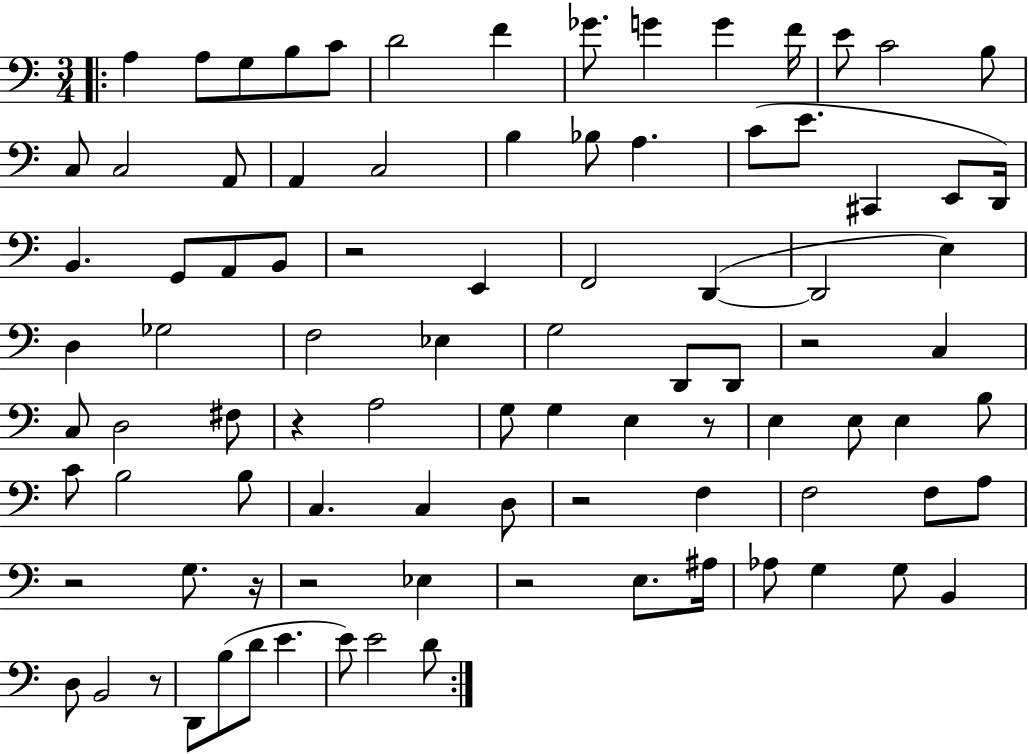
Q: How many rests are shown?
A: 10